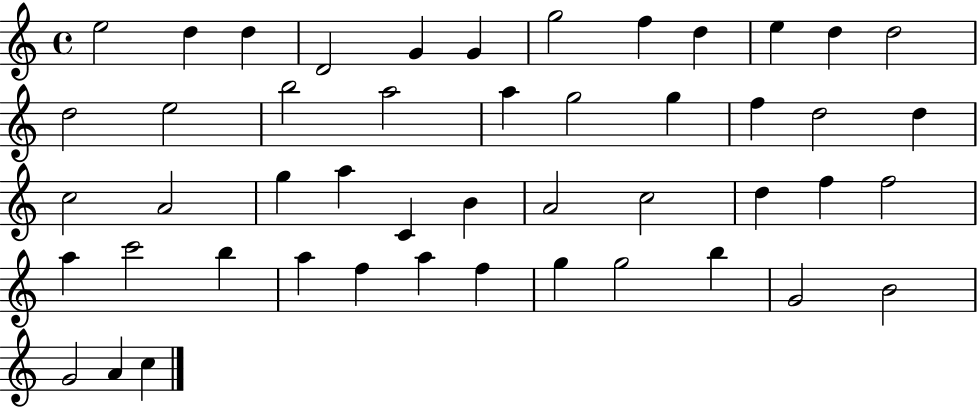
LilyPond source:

{
  \clef treble
  \time 4/4
  \defaultTimeSignature
  \key c \major
  e''2 d''4 d''4 | d'2 g'4 g'4 | g''2 f''4 d''4 | e''4 d''4 d''2 | \break d''2 e''2 | b''2 a''2 | a''4 g''2 g''4 | f''4 d''2 d''4 | \break c''2 a'2 | g''4 a''4 c'4 b'4 | a'2 c''2 | d''4 f''4 f''2 | \break a''4 c'''2 b''4 | a''4 f''4 a''4 f''4 | g''4 g''2 b''4 | g'2 b'2 | \break g'2 a'4 c''4 | \bar "|."
}